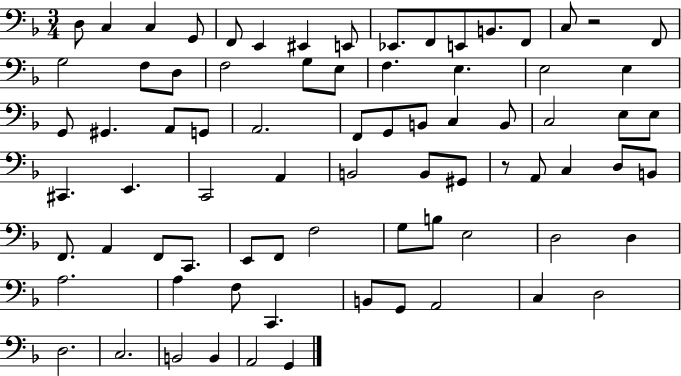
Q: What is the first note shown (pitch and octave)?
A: D3